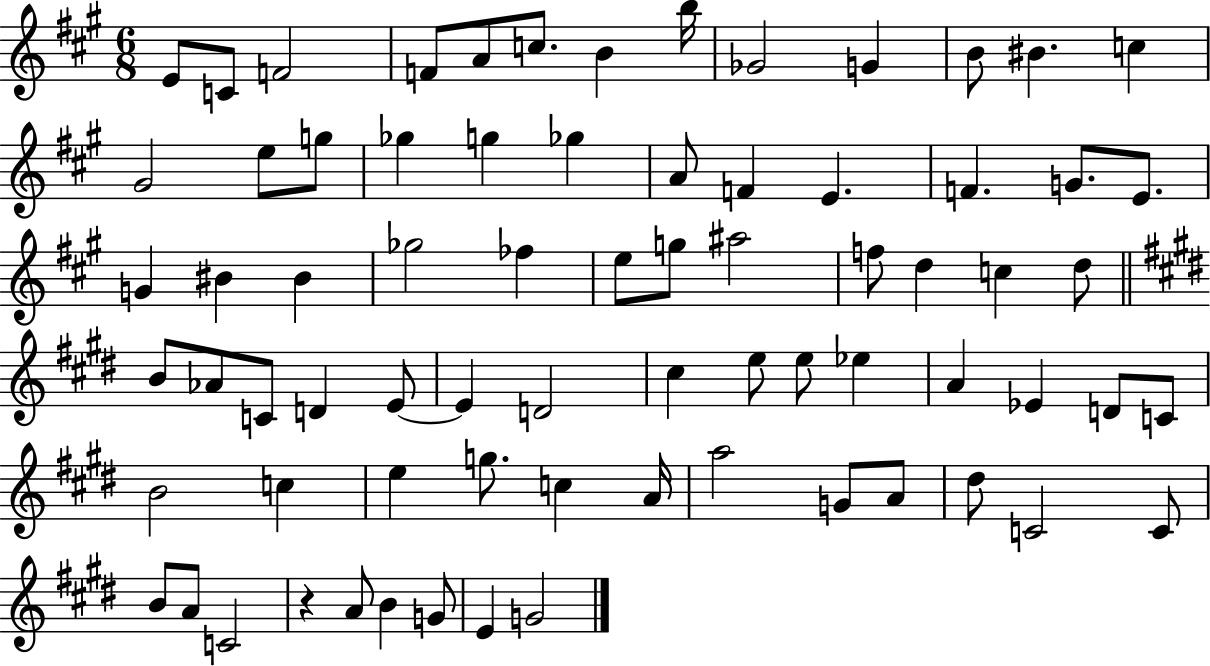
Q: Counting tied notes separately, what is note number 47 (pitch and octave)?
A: E5